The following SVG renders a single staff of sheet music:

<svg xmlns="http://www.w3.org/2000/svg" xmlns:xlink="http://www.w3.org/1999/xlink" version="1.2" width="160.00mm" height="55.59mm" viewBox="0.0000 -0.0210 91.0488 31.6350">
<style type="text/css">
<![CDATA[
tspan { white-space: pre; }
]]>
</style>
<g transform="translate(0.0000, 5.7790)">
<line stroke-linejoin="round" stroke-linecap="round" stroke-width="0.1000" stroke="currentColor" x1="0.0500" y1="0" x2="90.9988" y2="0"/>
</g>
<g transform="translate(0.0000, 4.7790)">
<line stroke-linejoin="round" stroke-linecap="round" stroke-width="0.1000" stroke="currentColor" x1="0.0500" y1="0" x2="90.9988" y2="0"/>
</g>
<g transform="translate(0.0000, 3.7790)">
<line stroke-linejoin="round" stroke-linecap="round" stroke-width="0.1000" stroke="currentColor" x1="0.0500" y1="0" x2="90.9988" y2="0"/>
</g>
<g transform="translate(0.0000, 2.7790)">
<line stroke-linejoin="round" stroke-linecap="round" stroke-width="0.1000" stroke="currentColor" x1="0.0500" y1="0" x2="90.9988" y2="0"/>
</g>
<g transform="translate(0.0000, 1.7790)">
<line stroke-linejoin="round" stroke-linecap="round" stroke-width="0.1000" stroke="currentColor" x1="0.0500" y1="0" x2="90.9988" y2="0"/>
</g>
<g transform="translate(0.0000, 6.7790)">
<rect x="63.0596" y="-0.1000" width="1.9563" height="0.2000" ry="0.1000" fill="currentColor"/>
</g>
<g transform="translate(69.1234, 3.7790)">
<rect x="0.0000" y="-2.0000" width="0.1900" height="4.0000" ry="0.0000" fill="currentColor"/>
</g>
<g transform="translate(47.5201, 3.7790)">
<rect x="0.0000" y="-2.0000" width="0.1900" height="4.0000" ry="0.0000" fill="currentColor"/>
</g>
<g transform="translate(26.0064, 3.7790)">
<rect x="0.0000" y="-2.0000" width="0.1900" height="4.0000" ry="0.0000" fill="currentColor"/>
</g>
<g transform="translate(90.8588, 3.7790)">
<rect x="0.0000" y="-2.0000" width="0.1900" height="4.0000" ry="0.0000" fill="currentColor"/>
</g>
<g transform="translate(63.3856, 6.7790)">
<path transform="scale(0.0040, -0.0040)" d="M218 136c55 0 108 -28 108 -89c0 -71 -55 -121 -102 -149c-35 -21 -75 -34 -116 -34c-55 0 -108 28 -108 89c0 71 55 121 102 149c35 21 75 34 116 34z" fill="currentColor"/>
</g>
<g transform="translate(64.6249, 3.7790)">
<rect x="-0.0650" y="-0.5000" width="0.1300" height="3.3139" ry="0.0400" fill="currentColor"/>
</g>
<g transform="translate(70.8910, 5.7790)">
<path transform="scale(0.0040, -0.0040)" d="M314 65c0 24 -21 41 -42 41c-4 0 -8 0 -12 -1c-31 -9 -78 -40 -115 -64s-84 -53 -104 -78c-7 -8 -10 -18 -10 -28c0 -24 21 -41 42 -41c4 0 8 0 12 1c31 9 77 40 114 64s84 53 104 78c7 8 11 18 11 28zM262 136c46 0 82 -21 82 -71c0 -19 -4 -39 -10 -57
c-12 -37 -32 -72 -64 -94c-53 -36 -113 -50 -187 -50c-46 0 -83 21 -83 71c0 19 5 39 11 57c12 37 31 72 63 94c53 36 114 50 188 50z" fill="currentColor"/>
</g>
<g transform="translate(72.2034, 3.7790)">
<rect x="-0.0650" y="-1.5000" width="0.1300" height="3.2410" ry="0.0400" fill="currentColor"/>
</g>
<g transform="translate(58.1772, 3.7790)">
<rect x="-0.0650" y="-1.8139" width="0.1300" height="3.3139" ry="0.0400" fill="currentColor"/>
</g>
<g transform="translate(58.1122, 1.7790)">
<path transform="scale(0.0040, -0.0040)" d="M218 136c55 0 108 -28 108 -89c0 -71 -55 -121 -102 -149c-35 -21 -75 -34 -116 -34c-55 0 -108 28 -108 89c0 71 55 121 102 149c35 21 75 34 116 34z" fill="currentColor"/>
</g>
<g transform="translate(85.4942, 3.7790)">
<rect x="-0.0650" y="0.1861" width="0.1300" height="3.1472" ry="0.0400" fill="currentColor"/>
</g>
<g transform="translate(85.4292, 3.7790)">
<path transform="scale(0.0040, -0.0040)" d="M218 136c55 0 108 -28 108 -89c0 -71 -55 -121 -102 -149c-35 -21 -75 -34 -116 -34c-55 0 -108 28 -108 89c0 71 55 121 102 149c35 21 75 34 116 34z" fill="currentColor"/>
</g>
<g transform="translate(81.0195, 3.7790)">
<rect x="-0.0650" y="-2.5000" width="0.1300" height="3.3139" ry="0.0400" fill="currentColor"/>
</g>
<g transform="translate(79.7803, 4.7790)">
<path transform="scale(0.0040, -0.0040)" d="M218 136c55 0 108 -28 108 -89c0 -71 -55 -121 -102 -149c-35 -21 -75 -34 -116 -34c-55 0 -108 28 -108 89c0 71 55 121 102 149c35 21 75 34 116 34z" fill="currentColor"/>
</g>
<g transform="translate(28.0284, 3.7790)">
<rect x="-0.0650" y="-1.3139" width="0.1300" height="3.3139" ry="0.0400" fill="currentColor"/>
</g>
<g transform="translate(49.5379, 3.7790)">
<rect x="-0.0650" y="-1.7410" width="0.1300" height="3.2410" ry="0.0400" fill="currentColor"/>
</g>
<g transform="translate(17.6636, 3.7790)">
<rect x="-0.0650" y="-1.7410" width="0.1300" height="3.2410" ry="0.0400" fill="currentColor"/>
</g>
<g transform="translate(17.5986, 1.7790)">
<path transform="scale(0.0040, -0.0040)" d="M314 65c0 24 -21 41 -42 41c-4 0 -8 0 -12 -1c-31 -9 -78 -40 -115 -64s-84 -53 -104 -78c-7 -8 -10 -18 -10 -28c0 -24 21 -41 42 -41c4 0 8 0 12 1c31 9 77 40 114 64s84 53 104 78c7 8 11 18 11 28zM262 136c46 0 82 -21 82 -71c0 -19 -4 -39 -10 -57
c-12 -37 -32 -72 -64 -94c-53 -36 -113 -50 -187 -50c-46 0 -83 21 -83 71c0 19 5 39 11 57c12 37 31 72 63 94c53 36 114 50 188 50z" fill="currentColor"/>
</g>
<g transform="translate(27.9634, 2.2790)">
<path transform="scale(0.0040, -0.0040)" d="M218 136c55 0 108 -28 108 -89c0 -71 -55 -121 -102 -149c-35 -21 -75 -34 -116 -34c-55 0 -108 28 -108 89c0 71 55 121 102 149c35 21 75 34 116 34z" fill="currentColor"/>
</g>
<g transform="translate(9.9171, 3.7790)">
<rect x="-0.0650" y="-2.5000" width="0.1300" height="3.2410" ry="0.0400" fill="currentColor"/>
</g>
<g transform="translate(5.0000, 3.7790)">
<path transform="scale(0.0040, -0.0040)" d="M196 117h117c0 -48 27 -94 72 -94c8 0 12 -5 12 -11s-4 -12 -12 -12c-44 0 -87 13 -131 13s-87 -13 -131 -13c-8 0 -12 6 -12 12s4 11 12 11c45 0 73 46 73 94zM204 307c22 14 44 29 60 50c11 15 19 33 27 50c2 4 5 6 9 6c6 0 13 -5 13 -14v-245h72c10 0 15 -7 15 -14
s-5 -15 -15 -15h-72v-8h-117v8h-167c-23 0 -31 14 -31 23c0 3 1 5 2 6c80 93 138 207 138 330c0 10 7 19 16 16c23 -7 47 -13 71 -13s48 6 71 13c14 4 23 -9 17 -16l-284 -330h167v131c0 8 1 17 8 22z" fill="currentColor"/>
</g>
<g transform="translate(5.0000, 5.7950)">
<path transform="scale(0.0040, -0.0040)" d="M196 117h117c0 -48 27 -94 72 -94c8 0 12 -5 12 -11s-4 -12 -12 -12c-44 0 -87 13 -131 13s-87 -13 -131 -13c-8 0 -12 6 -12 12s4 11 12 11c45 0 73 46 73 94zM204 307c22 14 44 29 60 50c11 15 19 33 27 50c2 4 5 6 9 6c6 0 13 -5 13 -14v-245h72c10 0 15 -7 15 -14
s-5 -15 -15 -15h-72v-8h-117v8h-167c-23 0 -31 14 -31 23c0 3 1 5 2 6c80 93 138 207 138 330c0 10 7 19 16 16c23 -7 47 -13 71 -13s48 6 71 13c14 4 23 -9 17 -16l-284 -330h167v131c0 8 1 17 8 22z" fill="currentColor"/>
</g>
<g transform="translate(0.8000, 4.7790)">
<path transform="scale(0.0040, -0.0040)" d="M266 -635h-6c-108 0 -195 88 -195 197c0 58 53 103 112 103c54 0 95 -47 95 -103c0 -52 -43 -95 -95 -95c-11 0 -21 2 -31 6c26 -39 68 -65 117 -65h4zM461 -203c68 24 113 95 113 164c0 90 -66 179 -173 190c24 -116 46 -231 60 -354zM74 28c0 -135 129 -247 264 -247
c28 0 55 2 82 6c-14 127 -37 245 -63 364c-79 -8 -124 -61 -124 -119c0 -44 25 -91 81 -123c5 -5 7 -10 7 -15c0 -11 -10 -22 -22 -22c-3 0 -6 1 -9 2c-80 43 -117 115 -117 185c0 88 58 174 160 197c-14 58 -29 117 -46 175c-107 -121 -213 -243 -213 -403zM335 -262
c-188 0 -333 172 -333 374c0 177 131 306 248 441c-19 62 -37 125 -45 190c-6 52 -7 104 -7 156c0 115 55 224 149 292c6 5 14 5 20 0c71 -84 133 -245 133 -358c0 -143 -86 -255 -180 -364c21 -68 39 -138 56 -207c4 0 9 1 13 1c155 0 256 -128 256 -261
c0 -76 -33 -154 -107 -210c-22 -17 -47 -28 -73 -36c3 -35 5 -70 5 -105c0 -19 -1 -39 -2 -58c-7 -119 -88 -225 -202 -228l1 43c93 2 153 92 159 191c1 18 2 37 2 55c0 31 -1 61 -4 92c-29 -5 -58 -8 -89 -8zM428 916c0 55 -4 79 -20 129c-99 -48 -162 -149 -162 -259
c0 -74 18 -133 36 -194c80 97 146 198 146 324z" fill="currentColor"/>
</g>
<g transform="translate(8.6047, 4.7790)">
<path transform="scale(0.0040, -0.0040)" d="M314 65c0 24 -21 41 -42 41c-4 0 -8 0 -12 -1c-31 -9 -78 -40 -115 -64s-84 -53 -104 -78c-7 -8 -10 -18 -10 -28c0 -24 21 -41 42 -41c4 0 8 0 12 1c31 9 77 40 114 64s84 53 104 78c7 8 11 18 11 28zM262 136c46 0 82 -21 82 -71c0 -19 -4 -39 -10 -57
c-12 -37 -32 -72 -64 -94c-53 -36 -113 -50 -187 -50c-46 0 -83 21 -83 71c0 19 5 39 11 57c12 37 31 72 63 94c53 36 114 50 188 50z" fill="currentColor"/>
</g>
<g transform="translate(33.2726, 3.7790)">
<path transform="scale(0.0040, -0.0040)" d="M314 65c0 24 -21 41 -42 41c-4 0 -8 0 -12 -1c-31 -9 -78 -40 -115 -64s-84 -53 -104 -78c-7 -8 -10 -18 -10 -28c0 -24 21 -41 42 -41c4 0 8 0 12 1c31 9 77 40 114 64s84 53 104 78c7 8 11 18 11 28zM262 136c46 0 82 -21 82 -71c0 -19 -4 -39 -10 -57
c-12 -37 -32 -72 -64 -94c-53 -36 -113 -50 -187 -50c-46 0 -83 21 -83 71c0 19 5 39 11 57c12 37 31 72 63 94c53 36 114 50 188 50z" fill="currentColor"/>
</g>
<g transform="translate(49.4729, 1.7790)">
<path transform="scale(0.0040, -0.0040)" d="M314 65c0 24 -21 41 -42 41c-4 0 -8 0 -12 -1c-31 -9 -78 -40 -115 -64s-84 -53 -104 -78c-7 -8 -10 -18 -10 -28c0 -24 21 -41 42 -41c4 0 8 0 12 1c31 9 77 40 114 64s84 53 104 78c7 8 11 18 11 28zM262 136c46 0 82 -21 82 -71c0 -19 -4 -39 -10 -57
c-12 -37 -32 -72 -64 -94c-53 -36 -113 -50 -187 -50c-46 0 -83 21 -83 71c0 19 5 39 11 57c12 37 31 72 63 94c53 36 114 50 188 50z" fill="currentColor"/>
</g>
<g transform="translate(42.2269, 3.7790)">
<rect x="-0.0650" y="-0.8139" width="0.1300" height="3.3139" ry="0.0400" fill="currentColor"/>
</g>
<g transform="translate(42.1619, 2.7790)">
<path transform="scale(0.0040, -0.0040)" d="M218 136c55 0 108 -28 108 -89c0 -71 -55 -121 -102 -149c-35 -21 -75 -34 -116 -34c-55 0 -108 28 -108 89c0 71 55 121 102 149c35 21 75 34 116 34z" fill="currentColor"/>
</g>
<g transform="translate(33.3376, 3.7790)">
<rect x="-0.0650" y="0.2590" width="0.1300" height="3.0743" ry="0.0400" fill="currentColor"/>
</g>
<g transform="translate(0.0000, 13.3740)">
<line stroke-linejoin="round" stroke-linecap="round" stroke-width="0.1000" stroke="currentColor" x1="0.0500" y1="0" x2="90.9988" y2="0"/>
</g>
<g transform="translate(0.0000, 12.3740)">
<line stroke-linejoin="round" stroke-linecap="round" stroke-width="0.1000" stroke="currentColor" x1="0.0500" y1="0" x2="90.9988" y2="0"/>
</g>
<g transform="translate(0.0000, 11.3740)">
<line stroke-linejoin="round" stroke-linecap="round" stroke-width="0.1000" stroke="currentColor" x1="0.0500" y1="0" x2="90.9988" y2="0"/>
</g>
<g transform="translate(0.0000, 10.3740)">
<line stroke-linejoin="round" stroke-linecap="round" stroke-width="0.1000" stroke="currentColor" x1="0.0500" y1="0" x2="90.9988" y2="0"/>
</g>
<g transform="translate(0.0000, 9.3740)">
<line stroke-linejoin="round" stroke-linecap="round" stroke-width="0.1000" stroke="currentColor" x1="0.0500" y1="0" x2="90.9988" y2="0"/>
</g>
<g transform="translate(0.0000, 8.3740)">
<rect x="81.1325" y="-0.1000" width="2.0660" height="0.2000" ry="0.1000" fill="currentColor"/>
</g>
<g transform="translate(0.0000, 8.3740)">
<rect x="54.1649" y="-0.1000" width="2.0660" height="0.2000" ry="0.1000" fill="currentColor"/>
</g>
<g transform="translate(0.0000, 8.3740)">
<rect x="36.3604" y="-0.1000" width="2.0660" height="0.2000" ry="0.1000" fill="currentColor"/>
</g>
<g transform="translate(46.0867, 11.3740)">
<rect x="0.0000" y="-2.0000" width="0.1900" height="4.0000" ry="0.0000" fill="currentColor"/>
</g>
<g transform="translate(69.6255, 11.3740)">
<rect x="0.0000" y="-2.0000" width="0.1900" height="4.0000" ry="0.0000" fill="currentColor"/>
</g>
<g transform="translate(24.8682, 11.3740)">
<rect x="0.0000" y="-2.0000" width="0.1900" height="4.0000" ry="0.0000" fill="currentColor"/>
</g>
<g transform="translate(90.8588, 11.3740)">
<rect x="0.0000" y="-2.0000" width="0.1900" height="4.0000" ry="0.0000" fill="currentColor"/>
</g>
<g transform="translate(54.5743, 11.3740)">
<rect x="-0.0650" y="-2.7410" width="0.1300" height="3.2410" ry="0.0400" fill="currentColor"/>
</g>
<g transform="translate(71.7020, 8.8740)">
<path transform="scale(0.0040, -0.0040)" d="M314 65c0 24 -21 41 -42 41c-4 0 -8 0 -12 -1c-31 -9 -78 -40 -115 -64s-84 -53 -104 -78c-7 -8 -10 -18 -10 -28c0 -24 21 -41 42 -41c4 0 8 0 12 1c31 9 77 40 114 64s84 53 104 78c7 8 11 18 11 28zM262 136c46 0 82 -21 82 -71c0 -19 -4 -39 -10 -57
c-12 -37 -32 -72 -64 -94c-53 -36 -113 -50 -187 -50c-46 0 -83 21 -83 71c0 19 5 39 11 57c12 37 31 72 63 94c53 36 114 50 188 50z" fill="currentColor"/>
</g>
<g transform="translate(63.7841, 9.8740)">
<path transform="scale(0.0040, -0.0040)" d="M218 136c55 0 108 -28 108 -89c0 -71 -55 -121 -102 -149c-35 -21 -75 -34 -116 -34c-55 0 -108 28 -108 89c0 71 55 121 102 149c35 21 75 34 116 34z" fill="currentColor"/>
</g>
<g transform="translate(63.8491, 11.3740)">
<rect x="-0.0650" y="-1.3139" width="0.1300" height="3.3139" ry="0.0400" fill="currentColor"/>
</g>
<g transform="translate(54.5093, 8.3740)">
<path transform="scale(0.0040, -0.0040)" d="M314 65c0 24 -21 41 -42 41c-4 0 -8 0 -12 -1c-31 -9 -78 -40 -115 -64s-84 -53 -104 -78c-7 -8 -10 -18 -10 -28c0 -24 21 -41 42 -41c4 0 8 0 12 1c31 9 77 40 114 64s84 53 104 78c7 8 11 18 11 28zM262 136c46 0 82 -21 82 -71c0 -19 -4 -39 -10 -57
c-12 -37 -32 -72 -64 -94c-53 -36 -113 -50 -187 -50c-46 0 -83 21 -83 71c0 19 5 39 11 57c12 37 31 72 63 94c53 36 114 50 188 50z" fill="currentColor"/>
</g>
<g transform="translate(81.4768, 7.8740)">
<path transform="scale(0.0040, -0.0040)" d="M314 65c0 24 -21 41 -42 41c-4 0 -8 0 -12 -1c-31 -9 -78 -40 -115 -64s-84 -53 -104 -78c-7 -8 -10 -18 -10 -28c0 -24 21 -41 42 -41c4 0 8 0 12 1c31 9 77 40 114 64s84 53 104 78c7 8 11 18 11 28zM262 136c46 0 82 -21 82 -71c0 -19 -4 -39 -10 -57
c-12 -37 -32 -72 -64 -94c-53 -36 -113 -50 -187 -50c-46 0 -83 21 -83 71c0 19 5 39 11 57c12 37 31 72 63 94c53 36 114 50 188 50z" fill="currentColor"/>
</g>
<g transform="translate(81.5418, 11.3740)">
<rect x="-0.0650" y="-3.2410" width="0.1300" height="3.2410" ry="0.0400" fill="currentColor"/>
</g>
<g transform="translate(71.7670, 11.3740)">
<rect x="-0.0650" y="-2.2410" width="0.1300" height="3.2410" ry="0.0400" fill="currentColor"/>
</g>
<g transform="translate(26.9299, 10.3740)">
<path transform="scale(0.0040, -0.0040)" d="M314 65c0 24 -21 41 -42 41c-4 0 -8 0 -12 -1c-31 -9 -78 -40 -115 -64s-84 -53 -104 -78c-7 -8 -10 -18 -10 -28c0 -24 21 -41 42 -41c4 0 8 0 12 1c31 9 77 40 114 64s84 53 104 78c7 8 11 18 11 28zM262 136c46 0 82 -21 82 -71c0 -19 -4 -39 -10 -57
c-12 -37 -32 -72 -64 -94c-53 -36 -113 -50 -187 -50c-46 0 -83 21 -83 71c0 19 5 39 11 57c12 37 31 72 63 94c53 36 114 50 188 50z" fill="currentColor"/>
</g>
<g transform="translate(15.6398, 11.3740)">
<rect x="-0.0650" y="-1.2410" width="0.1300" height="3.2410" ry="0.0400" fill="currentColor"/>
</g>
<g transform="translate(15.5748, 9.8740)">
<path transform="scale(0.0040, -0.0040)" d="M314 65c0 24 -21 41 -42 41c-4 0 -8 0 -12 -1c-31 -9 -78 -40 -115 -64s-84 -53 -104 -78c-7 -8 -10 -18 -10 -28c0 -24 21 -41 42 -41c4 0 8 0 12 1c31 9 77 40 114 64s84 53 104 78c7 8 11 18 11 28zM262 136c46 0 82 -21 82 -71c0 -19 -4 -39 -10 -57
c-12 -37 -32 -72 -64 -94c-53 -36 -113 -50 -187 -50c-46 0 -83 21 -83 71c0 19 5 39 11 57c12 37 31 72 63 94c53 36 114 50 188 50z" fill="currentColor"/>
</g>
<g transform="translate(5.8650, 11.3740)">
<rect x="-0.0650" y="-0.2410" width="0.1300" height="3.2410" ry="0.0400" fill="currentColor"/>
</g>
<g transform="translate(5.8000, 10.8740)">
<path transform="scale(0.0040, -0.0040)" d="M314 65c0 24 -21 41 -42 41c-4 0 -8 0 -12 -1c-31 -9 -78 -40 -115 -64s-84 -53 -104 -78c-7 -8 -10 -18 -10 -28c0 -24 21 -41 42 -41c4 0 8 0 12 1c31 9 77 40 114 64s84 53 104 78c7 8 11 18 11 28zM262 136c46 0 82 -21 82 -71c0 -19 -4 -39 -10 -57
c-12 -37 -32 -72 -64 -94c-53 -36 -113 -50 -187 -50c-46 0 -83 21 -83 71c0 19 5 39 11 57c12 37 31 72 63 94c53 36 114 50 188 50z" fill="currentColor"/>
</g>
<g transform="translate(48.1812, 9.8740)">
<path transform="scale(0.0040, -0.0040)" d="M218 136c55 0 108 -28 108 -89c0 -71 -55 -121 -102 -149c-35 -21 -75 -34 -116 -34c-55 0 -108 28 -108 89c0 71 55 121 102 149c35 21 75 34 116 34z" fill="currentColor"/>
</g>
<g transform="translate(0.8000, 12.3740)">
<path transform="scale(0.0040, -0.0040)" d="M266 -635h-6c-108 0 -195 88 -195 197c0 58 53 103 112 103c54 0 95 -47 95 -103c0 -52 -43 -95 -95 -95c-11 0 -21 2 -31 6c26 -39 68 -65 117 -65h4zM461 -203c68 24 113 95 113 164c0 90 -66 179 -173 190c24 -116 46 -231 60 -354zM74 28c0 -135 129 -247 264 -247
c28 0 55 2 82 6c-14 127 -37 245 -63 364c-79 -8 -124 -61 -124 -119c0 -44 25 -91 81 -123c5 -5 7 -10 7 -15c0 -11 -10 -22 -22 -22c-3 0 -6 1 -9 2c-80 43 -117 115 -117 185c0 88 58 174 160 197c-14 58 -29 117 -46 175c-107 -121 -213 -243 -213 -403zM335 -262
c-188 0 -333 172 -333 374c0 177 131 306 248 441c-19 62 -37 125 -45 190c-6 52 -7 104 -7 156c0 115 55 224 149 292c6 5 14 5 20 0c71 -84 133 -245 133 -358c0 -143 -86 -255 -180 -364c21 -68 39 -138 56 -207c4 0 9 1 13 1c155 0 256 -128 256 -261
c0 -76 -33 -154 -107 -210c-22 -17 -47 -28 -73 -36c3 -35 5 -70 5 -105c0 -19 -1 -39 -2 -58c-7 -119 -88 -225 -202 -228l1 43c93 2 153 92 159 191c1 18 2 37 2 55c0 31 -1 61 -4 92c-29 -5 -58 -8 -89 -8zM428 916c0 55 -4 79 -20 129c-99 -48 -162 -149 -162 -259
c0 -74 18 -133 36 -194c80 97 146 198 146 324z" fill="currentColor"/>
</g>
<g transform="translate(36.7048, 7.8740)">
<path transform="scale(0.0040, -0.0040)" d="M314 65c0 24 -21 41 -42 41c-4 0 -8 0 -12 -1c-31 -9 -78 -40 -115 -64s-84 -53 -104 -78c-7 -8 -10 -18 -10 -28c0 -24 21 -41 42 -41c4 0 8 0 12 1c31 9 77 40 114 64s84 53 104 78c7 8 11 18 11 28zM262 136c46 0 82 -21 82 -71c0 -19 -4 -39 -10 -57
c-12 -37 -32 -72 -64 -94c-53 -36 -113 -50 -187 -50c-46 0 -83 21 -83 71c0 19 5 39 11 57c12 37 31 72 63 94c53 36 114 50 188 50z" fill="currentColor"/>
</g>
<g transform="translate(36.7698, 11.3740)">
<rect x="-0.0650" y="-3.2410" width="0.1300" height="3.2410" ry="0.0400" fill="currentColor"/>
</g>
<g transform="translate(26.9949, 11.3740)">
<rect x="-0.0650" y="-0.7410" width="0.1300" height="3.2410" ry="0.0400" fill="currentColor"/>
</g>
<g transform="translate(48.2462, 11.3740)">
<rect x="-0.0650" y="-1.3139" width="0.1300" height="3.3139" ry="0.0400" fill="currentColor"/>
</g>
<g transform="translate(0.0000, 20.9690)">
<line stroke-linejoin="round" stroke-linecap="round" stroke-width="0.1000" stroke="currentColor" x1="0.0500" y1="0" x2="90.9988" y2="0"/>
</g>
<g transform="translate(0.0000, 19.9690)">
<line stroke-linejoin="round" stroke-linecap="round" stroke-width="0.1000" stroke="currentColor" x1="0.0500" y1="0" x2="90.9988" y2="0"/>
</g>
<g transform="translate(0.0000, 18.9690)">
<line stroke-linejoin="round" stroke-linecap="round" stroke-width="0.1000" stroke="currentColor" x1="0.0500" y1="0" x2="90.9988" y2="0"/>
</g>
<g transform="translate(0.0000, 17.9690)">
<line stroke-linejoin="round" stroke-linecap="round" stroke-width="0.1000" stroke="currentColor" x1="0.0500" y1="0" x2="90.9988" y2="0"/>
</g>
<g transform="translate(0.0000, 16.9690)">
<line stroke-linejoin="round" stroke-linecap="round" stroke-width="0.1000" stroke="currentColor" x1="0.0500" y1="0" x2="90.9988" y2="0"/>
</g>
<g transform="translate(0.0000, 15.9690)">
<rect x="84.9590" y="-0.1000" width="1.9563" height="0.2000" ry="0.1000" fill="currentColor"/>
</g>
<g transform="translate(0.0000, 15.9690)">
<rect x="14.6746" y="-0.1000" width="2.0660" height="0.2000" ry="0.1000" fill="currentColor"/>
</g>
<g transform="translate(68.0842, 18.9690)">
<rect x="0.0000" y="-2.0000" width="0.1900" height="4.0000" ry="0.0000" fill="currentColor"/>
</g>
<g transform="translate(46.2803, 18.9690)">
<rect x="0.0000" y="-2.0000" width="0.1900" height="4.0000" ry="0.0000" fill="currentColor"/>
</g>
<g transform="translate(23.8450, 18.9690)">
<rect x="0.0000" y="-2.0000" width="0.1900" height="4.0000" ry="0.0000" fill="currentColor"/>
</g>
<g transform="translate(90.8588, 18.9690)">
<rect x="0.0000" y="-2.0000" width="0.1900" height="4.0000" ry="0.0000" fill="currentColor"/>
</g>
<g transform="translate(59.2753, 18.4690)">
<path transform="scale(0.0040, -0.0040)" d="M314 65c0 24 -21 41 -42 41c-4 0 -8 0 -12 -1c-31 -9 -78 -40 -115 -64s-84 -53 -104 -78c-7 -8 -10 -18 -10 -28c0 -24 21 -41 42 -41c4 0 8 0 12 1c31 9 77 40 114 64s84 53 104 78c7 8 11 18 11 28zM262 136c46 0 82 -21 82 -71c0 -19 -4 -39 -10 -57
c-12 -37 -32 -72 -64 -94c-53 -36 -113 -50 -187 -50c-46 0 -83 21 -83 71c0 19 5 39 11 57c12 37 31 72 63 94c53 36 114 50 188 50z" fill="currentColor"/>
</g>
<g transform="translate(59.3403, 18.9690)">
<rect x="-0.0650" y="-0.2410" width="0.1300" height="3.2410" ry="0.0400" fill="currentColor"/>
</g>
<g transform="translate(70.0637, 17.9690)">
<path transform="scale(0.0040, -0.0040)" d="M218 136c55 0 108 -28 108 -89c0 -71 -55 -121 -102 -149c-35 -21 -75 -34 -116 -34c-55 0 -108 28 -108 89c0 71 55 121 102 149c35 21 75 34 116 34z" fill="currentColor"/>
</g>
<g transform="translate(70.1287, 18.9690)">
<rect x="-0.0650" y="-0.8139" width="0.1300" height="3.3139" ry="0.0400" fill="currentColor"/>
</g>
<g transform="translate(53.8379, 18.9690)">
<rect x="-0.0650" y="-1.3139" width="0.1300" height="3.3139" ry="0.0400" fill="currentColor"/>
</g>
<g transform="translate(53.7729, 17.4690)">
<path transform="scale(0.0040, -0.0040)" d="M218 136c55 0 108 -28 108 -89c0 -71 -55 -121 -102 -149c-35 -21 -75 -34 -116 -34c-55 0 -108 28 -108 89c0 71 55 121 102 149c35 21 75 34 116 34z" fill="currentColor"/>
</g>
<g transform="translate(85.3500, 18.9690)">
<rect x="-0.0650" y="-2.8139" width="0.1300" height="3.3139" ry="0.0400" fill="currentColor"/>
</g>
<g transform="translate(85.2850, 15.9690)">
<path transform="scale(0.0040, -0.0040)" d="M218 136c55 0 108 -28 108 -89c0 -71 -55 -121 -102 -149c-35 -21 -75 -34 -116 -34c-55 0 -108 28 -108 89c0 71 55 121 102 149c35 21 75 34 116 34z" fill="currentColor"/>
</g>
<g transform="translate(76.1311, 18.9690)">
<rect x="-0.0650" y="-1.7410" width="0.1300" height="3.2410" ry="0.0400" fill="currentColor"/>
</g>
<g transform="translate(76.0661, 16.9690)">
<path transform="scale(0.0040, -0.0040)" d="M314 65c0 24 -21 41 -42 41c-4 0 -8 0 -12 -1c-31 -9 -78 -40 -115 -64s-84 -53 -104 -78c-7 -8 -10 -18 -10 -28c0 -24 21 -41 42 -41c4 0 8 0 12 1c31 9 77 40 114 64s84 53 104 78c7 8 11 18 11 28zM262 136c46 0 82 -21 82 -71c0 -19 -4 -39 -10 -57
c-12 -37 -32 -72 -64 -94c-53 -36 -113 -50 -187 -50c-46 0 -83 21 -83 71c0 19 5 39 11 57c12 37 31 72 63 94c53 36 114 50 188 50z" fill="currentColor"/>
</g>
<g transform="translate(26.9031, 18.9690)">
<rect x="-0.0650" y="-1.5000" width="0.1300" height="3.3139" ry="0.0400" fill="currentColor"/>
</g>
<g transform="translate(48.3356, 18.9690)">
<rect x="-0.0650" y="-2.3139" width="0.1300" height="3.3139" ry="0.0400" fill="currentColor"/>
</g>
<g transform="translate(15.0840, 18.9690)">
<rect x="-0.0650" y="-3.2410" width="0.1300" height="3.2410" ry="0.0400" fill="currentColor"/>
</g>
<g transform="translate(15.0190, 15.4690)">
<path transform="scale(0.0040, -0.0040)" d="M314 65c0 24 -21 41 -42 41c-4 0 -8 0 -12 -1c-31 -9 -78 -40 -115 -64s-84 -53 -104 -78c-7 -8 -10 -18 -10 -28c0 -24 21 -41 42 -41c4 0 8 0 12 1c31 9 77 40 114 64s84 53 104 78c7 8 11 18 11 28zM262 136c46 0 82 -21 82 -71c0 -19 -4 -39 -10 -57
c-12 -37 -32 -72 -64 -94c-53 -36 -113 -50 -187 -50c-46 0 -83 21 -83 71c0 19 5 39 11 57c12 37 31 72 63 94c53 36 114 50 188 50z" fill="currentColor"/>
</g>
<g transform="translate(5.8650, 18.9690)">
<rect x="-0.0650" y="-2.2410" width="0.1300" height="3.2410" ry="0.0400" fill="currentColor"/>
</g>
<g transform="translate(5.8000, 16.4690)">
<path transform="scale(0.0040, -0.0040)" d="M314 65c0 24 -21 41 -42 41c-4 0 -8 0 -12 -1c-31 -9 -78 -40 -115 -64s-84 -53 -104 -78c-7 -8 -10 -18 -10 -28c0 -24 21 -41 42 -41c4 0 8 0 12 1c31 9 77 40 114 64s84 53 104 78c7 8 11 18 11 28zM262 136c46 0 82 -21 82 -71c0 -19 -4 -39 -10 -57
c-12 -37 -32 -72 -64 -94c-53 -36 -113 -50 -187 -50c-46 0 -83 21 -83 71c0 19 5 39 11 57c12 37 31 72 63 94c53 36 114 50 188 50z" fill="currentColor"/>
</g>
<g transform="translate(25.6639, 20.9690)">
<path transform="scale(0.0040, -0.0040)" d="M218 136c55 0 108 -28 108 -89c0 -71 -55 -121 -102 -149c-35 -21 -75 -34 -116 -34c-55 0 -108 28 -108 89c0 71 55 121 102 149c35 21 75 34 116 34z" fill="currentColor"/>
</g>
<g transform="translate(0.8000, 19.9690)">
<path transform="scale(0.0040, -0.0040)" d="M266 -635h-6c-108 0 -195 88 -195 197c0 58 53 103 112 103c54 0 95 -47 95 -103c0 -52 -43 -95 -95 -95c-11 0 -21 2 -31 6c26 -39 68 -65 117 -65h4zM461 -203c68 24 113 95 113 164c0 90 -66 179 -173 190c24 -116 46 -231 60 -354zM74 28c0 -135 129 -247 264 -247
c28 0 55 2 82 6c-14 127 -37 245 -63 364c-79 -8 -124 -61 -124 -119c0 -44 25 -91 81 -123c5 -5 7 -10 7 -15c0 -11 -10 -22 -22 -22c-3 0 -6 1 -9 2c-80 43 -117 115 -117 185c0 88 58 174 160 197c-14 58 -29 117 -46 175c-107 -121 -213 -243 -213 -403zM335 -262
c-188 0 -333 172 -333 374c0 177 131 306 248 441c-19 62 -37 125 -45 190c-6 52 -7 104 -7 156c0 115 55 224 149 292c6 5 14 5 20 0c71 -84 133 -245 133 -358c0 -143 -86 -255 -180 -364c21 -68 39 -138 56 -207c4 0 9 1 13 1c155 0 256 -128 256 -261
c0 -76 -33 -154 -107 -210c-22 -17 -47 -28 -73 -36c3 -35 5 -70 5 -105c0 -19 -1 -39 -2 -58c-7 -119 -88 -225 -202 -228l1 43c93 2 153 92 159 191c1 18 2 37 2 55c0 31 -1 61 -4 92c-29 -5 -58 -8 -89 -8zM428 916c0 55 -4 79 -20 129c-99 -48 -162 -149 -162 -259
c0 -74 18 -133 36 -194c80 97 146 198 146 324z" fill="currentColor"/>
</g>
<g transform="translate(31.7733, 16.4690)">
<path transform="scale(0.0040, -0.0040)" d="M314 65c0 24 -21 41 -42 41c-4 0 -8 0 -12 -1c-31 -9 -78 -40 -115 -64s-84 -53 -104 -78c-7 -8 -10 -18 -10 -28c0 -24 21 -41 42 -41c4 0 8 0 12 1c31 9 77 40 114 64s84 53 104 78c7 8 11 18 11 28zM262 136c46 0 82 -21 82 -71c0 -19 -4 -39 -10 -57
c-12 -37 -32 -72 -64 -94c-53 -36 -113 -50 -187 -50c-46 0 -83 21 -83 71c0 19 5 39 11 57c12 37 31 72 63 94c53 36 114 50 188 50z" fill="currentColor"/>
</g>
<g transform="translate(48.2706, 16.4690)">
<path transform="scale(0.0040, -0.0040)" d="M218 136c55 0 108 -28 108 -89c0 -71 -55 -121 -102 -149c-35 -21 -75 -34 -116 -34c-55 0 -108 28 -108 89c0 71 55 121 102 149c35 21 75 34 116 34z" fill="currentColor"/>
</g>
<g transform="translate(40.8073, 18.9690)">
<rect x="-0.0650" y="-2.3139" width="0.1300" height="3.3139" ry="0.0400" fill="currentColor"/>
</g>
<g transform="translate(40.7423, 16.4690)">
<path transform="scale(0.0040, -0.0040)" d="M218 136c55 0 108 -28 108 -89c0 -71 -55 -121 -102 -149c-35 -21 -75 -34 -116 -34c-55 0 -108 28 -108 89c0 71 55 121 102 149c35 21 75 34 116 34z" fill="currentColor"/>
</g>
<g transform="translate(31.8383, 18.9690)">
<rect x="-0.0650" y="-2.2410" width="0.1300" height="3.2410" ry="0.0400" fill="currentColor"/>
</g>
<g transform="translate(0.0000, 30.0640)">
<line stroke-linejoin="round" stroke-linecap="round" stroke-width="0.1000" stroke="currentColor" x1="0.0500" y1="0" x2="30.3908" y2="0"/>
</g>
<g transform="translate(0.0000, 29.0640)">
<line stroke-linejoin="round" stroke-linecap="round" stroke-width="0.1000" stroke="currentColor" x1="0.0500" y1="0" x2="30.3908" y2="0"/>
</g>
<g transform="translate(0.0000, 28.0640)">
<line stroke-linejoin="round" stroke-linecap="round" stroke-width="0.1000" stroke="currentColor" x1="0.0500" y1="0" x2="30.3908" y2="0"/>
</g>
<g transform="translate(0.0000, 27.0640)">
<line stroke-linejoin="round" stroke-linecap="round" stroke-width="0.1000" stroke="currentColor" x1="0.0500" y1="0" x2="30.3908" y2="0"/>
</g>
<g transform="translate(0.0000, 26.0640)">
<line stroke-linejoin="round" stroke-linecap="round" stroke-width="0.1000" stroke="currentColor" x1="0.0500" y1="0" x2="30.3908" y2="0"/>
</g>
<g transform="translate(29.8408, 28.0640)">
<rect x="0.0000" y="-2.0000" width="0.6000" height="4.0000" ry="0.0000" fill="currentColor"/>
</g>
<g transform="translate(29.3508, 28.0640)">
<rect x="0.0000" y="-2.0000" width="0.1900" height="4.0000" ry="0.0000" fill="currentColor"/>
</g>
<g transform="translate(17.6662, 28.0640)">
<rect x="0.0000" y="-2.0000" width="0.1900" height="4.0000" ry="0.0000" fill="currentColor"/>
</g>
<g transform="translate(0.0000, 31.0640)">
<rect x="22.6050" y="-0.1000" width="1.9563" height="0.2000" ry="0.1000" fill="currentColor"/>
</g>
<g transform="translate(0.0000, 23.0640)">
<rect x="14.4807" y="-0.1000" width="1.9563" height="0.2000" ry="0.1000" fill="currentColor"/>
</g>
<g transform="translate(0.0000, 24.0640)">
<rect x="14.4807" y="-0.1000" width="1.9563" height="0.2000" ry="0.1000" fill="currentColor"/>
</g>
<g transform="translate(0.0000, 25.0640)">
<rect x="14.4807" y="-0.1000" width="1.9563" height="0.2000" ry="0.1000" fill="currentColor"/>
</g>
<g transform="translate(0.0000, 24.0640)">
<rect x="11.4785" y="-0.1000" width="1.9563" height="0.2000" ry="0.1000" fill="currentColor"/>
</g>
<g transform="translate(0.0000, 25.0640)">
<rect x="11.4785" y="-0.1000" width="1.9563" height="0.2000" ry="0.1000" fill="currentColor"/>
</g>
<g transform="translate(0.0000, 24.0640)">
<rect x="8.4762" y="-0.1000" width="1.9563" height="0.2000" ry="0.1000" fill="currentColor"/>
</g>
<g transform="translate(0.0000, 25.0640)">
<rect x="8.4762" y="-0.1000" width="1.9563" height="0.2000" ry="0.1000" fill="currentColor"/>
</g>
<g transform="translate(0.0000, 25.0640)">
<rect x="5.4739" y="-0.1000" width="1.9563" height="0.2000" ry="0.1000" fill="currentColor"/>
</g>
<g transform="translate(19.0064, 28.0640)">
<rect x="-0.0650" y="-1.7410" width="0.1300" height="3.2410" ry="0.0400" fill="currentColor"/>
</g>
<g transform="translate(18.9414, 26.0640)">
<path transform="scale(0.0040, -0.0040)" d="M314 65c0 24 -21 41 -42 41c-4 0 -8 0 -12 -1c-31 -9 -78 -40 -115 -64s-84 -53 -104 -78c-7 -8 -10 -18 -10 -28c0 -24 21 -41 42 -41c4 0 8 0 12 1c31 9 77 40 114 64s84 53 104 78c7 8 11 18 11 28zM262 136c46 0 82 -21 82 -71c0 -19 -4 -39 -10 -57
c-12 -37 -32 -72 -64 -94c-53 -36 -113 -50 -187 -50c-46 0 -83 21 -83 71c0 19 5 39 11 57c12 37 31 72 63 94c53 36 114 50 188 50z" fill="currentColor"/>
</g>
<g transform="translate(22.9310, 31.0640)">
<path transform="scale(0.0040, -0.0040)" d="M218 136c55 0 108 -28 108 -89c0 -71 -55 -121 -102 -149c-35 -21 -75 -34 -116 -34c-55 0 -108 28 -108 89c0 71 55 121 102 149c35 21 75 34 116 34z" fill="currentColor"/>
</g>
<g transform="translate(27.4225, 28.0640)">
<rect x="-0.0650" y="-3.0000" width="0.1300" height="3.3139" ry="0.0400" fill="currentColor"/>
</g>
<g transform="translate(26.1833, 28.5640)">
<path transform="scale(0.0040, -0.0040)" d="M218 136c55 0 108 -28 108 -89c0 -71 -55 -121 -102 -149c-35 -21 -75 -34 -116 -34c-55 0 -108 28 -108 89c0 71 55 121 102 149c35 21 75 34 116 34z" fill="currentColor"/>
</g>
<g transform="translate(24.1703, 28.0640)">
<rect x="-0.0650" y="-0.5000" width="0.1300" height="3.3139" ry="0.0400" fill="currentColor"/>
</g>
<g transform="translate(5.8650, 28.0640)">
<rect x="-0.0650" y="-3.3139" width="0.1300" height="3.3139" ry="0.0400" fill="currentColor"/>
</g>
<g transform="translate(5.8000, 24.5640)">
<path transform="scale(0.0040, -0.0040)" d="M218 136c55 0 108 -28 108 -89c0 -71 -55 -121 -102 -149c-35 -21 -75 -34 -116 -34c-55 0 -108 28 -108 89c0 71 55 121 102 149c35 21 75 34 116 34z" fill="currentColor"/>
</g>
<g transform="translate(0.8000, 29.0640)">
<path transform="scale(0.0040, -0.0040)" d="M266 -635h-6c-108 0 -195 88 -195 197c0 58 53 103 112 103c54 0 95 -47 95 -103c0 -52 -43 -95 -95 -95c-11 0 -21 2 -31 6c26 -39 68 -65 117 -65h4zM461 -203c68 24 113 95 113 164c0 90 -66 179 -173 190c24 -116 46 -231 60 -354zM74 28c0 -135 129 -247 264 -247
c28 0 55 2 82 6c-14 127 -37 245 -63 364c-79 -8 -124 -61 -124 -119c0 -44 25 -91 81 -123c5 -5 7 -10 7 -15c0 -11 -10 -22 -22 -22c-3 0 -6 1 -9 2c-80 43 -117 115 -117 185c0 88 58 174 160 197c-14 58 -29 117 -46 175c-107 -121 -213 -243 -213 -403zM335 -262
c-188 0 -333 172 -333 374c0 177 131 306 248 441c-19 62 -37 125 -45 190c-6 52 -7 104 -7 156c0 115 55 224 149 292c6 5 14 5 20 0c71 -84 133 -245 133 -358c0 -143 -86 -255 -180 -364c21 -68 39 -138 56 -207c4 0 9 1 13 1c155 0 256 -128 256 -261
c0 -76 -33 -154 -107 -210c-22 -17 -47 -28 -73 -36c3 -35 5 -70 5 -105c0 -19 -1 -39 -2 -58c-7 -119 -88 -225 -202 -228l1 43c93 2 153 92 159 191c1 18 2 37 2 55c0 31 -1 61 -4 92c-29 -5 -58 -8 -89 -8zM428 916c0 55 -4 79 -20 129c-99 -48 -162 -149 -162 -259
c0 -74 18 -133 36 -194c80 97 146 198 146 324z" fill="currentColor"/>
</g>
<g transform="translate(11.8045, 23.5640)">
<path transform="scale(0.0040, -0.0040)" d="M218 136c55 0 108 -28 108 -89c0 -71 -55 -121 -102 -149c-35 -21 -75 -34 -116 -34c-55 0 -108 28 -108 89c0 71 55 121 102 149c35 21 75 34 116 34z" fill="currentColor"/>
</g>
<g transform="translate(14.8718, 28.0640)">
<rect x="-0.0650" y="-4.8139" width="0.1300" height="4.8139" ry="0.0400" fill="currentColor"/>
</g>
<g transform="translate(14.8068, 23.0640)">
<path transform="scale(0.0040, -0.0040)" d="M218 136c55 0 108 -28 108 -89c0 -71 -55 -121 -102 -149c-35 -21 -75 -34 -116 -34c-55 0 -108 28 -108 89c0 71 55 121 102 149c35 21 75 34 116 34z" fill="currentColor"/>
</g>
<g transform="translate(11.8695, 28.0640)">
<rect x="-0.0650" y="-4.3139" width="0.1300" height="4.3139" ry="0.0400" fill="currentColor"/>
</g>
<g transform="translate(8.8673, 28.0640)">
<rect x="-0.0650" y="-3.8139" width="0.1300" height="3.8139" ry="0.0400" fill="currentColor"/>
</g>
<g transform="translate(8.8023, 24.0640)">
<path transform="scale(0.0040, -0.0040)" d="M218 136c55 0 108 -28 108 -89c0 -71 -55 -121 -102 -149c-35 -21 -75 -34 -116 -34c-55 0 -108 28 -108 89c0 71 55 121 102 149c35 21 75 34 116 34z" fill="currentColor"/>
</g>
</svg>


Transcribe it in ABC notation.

X:1
T:
M:4/4
L:1/8
K:C
G4 f4 | e2 B4 d2 | f4 f2 C2 | E4 G2 B2 |
c4 e4 | d4 b4 | e2 a4 e2 | g4 b4 |
g4 b4 | E2 g4 g2 | g2 e2 c4 | d2 f4 a2 |
b2 c'2 d'2 e'2 | f4 C2 A2 |]